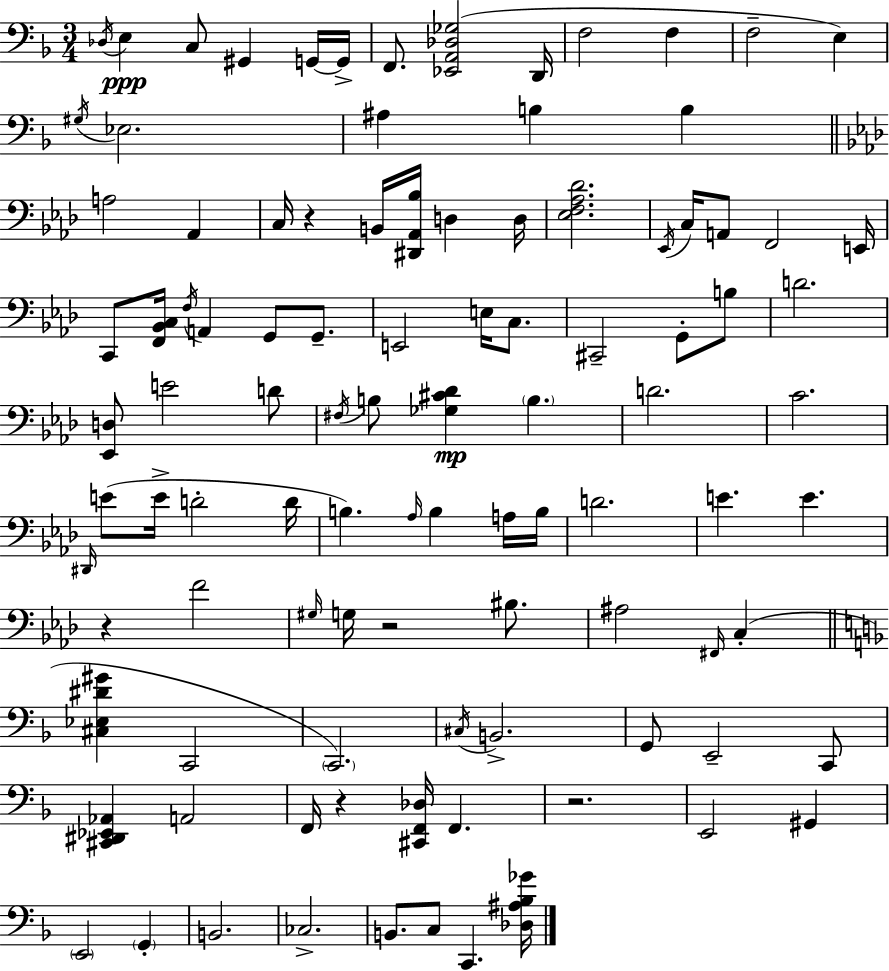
{
  \clef bass
  \numericTimeSignature
  \time 3/4
  \key f \major
  \acciaccatura { des16 }\ppp e4 c8 gis,4 g,16~ g,16-> | f,8. <ees, a, des ges>2( d,16 | f2 f4 | f2-- e4) | \break \acciaccatura { gis16 } ees2. | ais4 b4 b4 | \bar "||" \break \key aes \major a2 aes,4 | c16 r4 b,16 <dis, aes, bes>16 d4 d16 | <ees f aes des'>2. | \acciaccatura { ees,16 } c16 a,8 f,2 e,16 | \break c,8 <f, bes, c>16 \acciaccatura { f16 } a,4 g,8 g,8.-- | e,2 e16 c8. | cis,2-- g,8-. b8 | d'2. | \break <ees, d>8 e'2 d'8 | \acciaccatura { fis16 } b8 <ges cis' des'>4\mp \parenthesize b4. | d'2. | c'2. | \break \grace { dis,16 } e'8( e'16-> d'2-. d'16 | b4.) \grace { aes16 } b4 a16 b16 | d'2. | e'4. e'4. | \break r4 f'2 | \grace { gis16 } g16 r2 bis8. | ais2 \grace { fis,16 }( c4-. | \bar "||" \break \key f \major <cis ees dis' gis'>4 c,2 | \parenthesize c,2.) | \acciaccatura { cis16 } b,2.-> | g,8 e,2-- c,8 | \break <cis, dis, ees, aes,>4 a,2 | f,16 r4 <cis, f, des>16 f,4. | r2. | e,2 gis,4 | \break \parenthesize e,2 \parenthesize g,4-. | b,2. | ces2.-> | b,8. c8 c,4. <des ais bes ges'>16 | \break \bar "|."
}